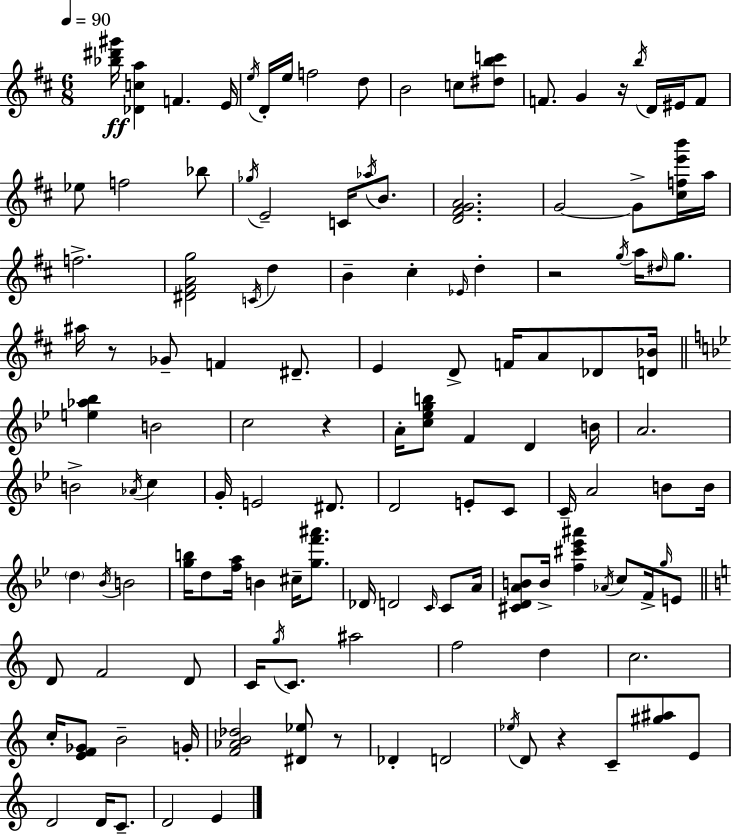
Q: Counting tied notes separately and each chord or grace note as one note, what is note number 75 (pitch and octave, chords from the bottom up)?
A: B4